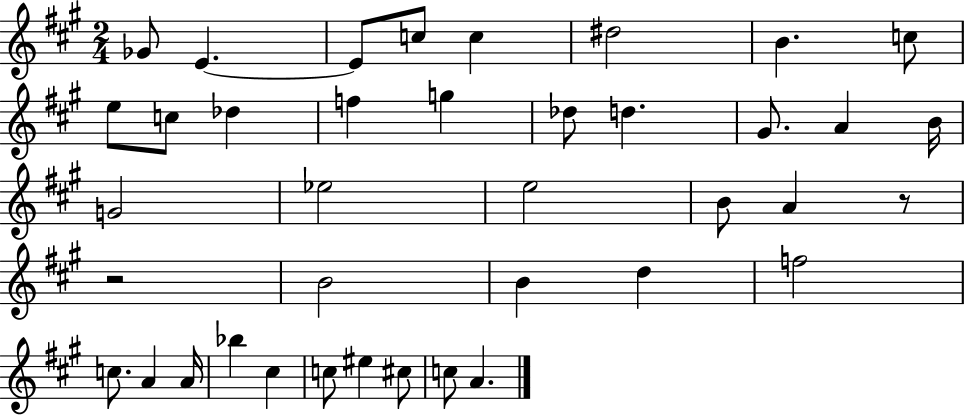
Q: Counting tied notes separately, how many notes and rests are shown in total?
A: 39